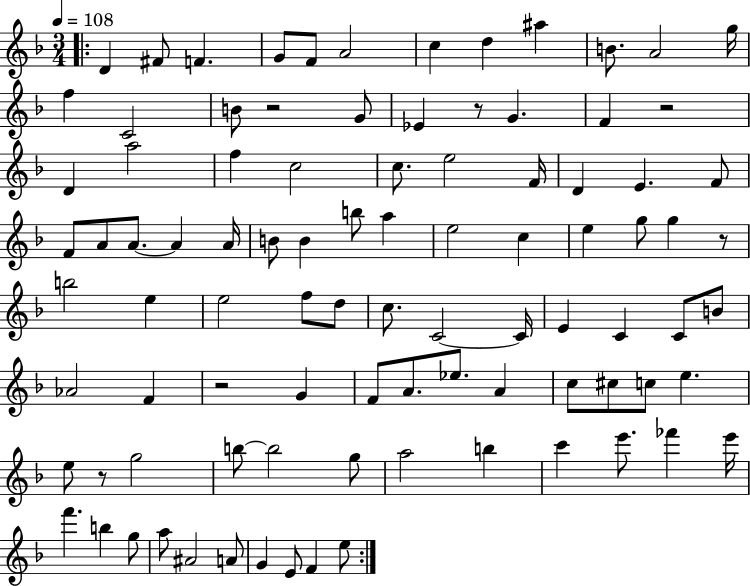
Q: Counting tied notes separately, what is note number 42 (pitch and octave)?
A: G5